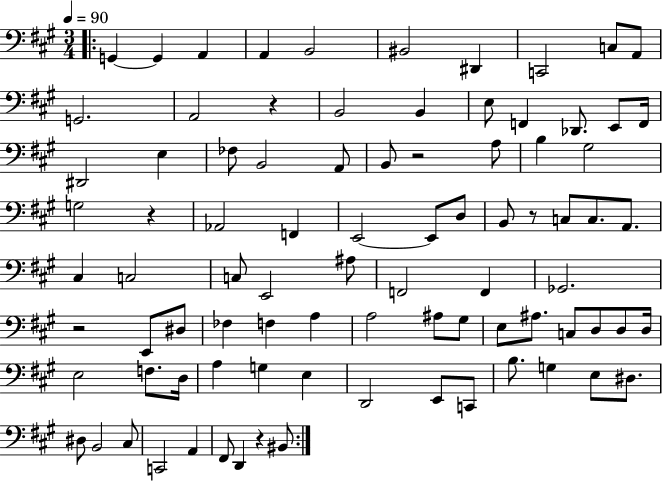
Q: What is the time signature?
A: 3/4